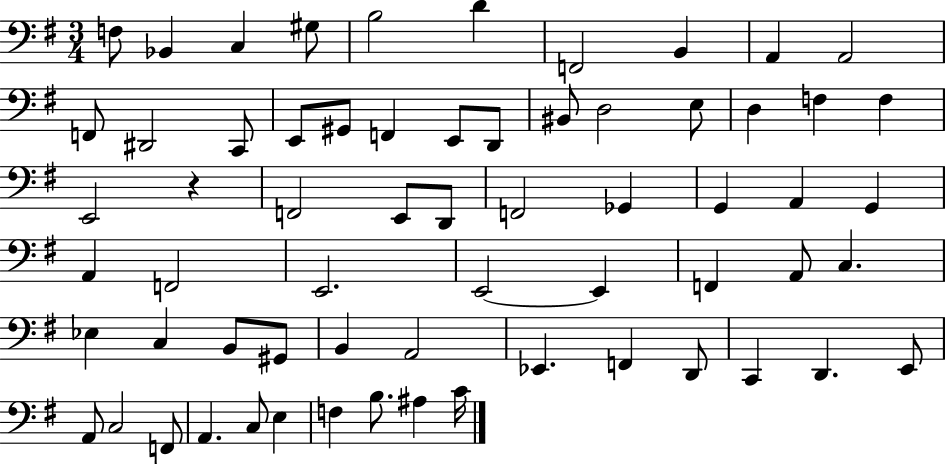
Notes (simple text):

F3/e Bb2/q C3/q G#3/e B3/h D4/q F2/h B2/q A2/q A2/h F2/e D#2/h C2/e E2/e G#2/e F2/q E2/e D2/e B#2/e D3/h E3/e D3/q F3/q F3/q E2/h R/q F2/h E2/e D2/e F2/h Gb2/q G2/q A2/q G2/q A2/q F2/h E2/h. E2/h E2/q F2/q A2/e C3/q. Eb3/q C3/q B2/e G#2/e B2/q A2/h Eb2/q. F2/q D2/e C2/q D2/q. E2/e A2/e C3/h F2/e A2/q. C3/e E3/q F3/q B3/e. A#3/q C4/s